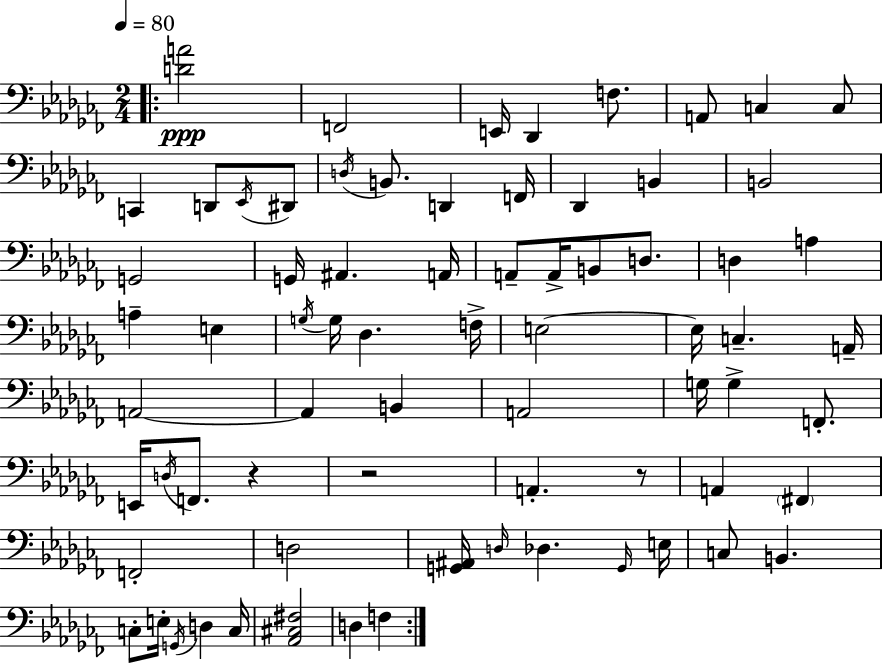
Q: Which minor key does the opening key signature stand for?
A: Ab minor